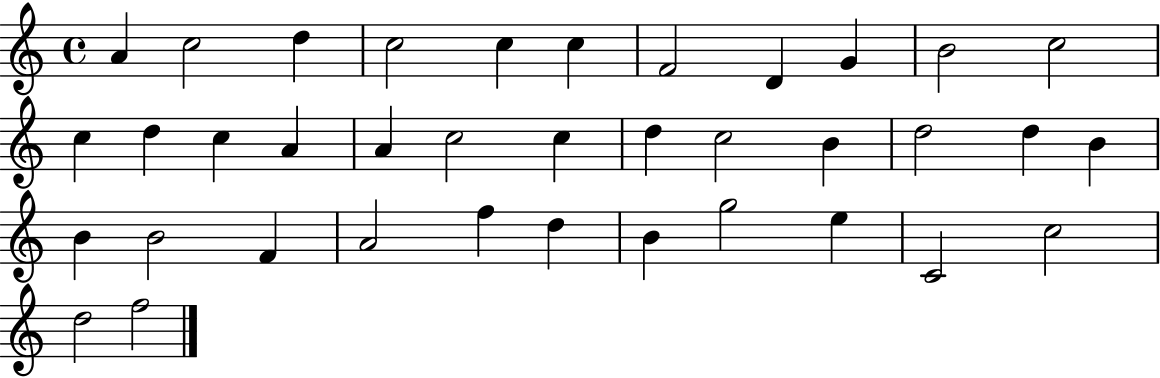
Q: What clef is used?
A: treble